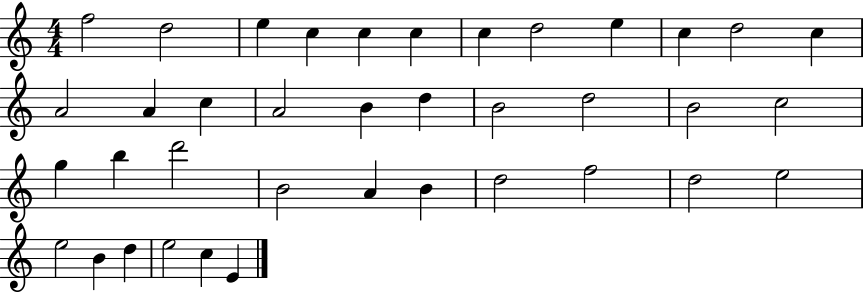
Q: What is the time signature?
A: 4/4